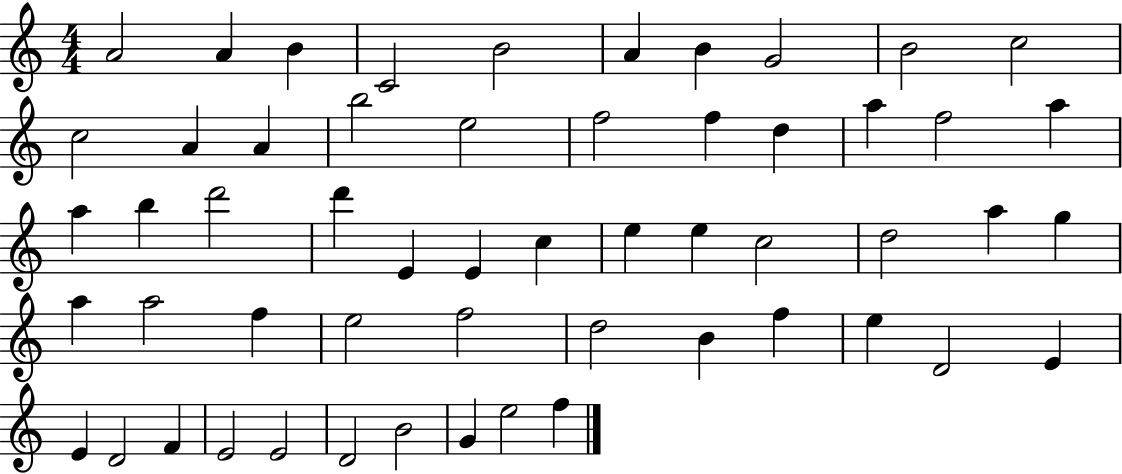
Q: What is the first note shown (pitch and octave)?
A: A4